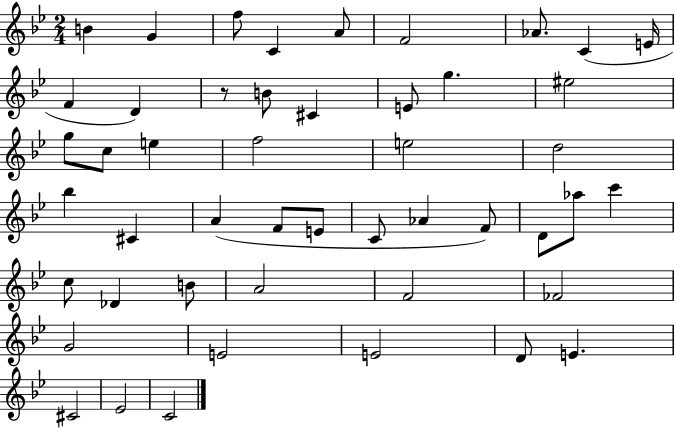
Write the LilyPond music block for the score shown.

{
  \clef treble
  \numericTimeSignature
  \time 2/4
  \key bes \major
  b'4 g'4 | f''8 c'4 a'8 | f'2 | aes'8. c'4( e'16 | \break f'4 d'4) | r8 b'8 cis'4 | e'8 g''4. | eis''2 | \break g''8 c''8 e''4 | f''2 | e''2 | d''2 | \break bes''4 cis'4 | a'4( f'8 e'8 | c'8 aes'4 f'8) | d'8 aes''8 c'''4 | \break c''8 des'4 b'8 | a'2 | f'2 | fes'2 | \break g'2 | e'2 | e'2 | d'8 e'4. | \break cis'2 | ees'2 | c'2 | \bar "|."
}